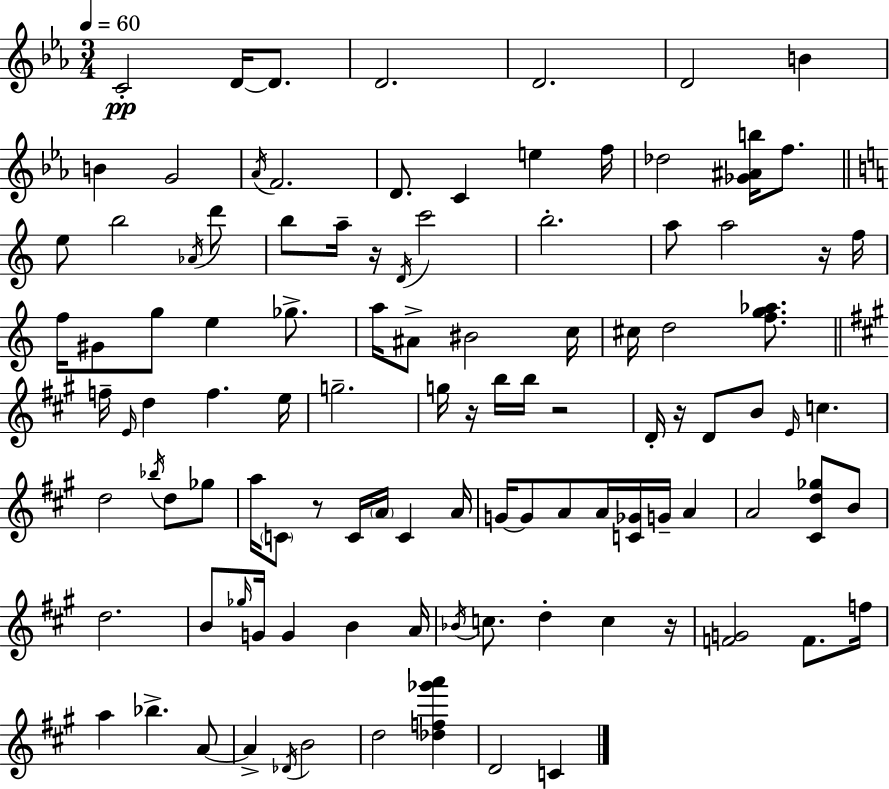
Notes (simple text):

C4/h D4/s D4/e. D4/h. D4/h. D4/h B4/q B4/q G4/h {Ab4/s} F4/h. D4/e. C4/q E5/q F5/s Db5/h [Gb4,A#4,B5]/s F5/e. E5/e B5/h {Ab4/s} D6/e B5/e A5/s R/s {D4/s} C6/h B5/h. A5/e A5/h R/s F5/s F5/s G#4/e G5/e E5/q Gb5/e. A5/s A#4/e B#4/h C5/s C#5/s D5/h [F5,G5,Ab5]/e. F5/s {E4/s} D5/q F5/q. E5/s G5/h. G5/s R/s B5/s B5/s R/h D4/s R/s D4/e B4/e {E4/s} C5/q. D5/h {Bb5/s} D5/e Gb5/e A5/s C4/e R/e C4/s A4/s C4/q A4/s G4/s G4/e A4/e A4/s [C4,Gb4]/s G4/s A4/q A4/h [C#4,D5,Gb5]/e B4/e D5/h. B4/e {Gb5/s} G4/s G4/q B4/q A4/s {Bb4/s} C5/e. D5/q C5/q R/s [F4,G4]/h F4/e. F5/s A5/q Bb5/q. A4/e A4/q {Db4/s} B4/h D5/h [Db5,F5,Gb6,A6]/q D4/h C4/q